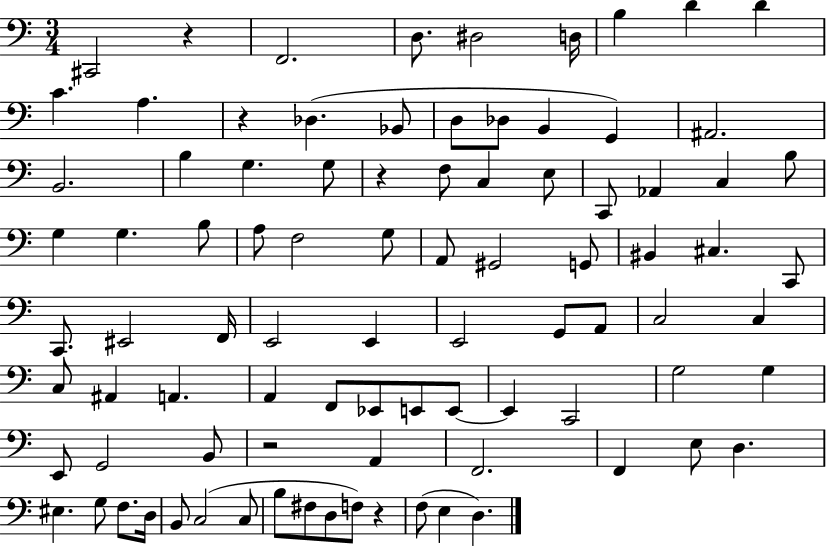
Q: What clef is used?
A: bass